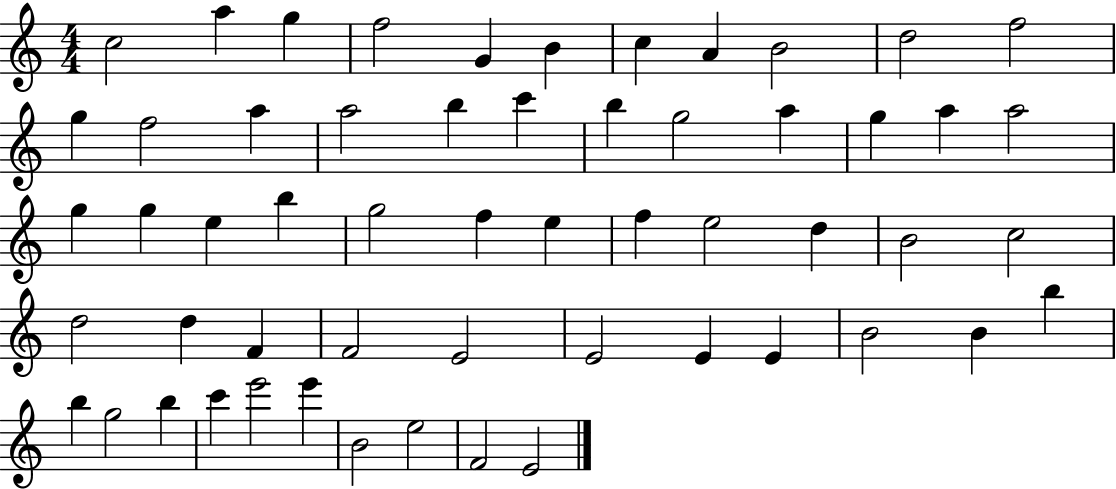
{
  \clef treble
  \numericTimeSignature
  \time 4/4
  \key c \major
  c''2 a''4 g''4 | f''2 g'4 b'4 | c''4 a'4 b'2 | d''2 f''2 | \break g''4 f''2 a''4 | a''2 b''4 c'''4 | b''4 g''2 a''4 | g''4 a''4 a''2 | \break g''4 g''4 e''4 b''4 | g''2 f''4 e''4 | f''4 e''2 d''4 | b'2 c''2 | \break d''2 d''4 f'4 | f'2 e'2 | e'2 e'4 e'4 | b'2 b'4 b''4 | \break b''4 g''2 b''4 | c'''4 e'''2 e'''4 | b'2 e''2 | f'2 e'2 | \break \bar "|."
}